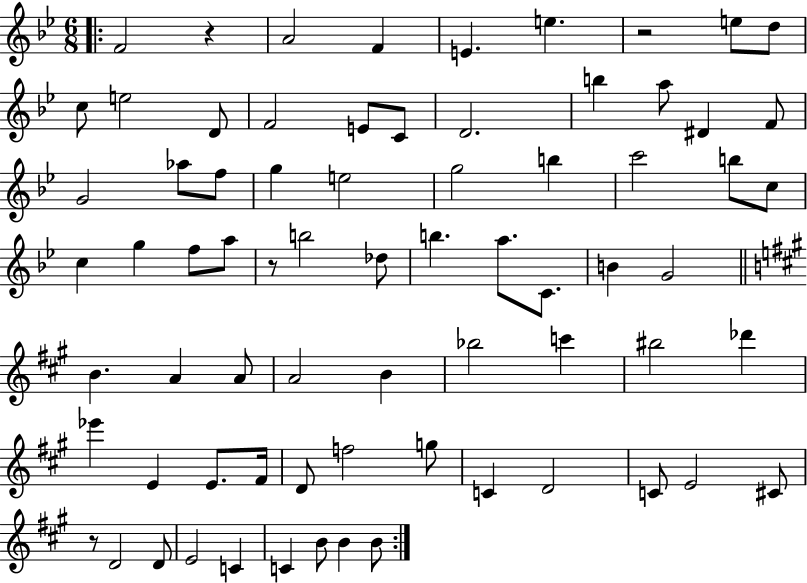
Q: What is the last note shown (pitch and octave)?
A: B4